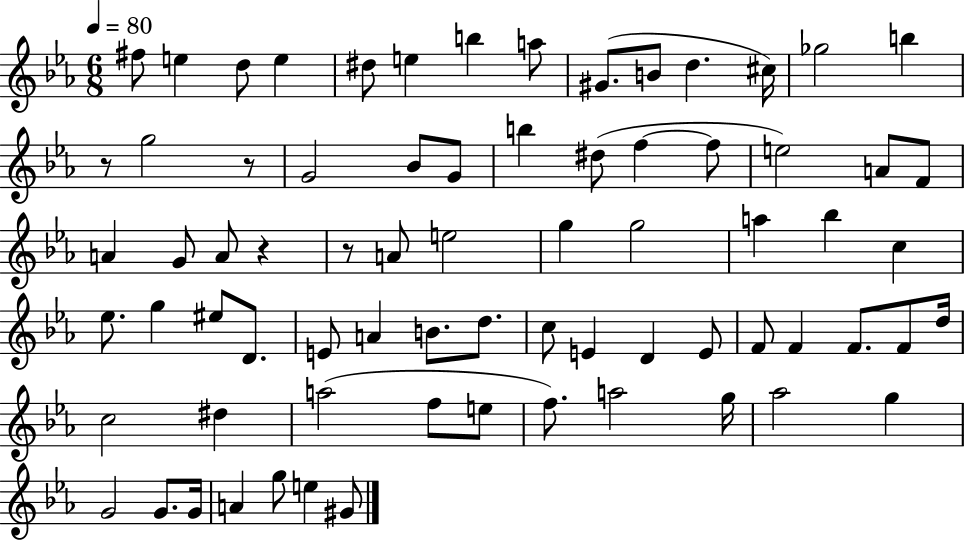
X:1
T:
M:6/8
L:1/8
Q:1/4=80
K:Eb
^f =e2 d =e2 | ^d =e2 =b2 =a | (^G3/2 =B d3 ^c/2) | _g4 =b2 |
z g4 z | G4 B G | =b2 (^d f2- f | =e4) =A F |
=A2 G =A z2 | z =A =e4 | g2 g4 | =a2 b2 c2 |
e3/2 g2 ^e D3/2 | =E =A2 =B3/2 d3/2 | c =E2 D2 =E | F F2 F3/2 F d/2 |
c4 ^d2 | (=a4 f =e | f3/2) =a4 g/2 | a4 g2 |
G4 G3/2 G/2 | =A2 g =e2 ^G |]